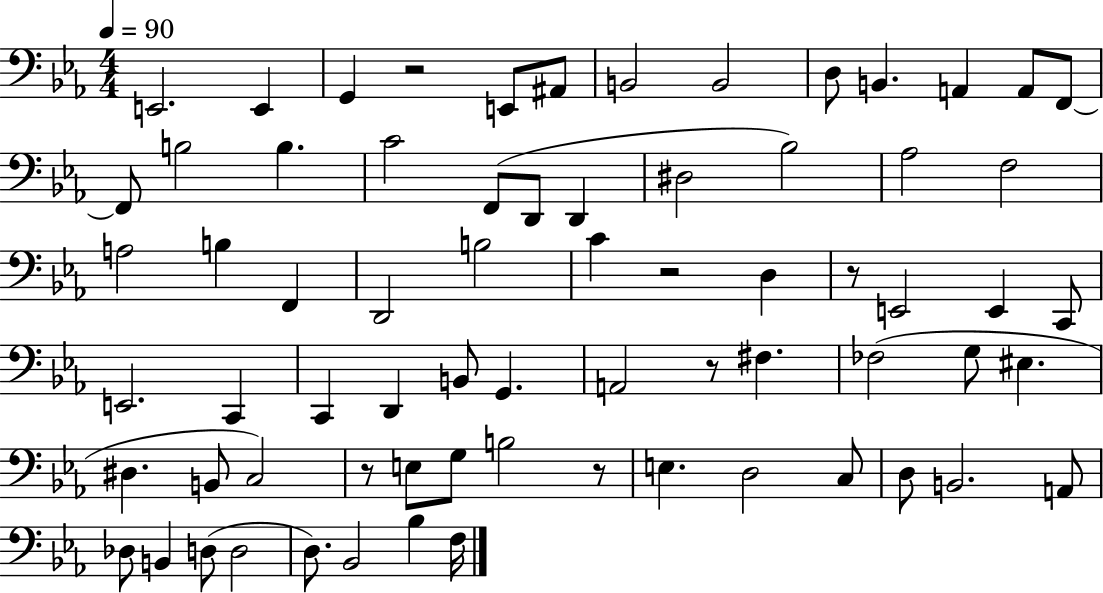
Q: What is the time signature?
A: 4/4